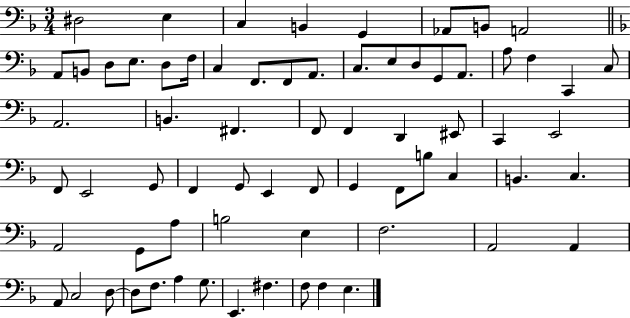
{
  \clef bass
  \numericTimeSignature
  \time 3/4
  \key f \major
  dis2 e4 | c4 b,4 g,4 | aes,8 b,8 a,2 | \bar "||" \break \key f \major a,8 b,8 d8 e8. d8 f16 | c4 f,8. f,8 a,8. | c8. e8 d8 g,8 a,8. | a8 f4 c,4 c8 | \break a,2. | b,4. fis,4. | f,8 f,4 d,4 eis,8 | c,4 e,2 | \break f,8 e,2 g,8 | f,4 g,8 e,4 f,8 | g,4 f,8 b8 c4 | b,4. c4. | \break a,2 g,8 a8 | b2 e4 | f2. | a,2 a,4 | \break a,8 c2 d8~ | d8 f8. a4 g8. | e,4. fis4. | f8 f4 e4. | \break \bar "|."
}